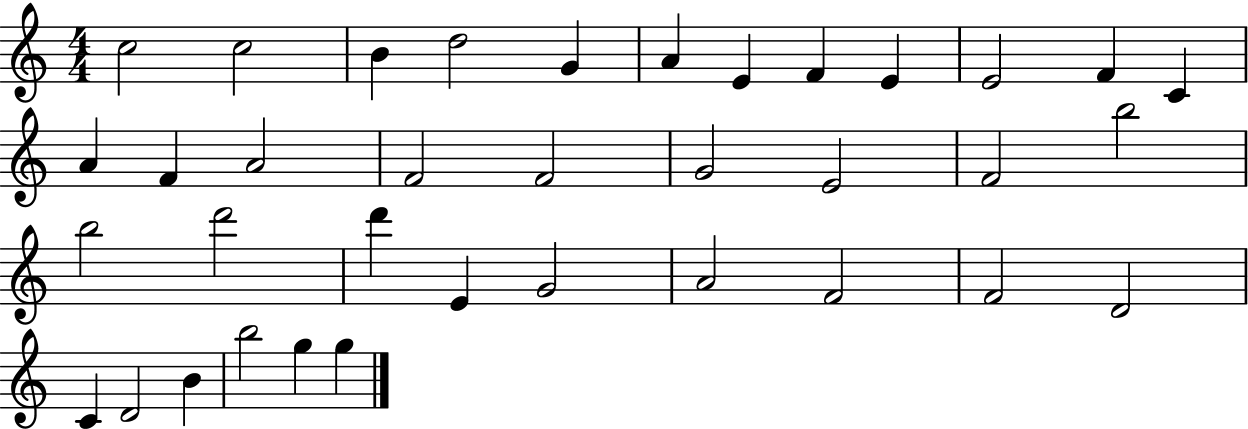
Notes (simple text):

C5/h C5/h B4/q D5/h G4/q A4/q E4/q F4/q E4/q E4/h F4/q C4/q A4/q F4/q A4/h F4/h F4/h G4/h E4/h F4/h B5/h B5/h D6/h D6/q E4/q G4/h A4/h F4/h F4/h D4/h C4/q D4/h B4/q B5/h G5/q G5/q